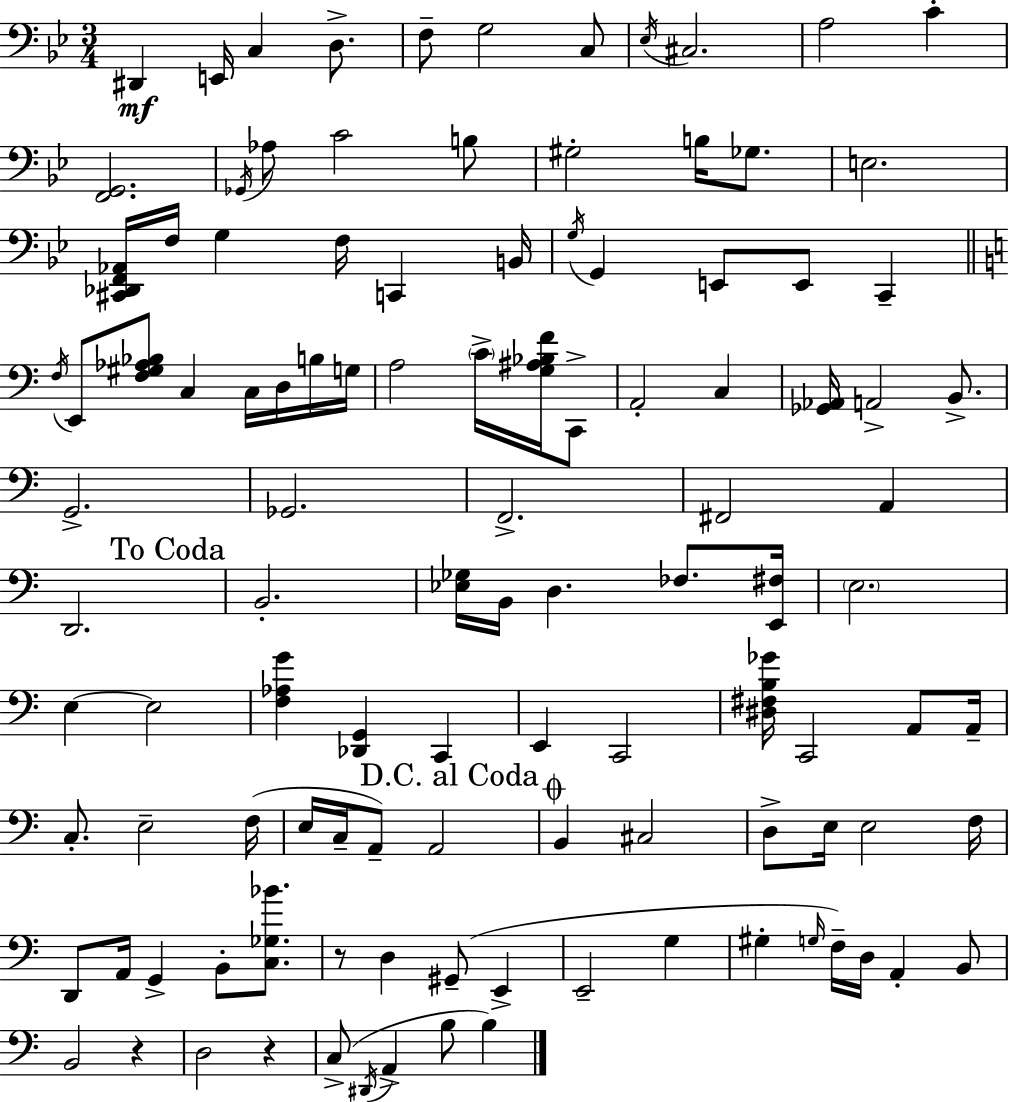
{
  \clef bass
  \numericTimeSignature
  \time 3/4
  \key g \minor
  dis,4\mf e,16 c4 d8.-> | f8-- g2 c8 | \acciaccatura { ees16 } cis2. | a2 c'4-. | \break <f, g,>2. | \acciaccatura { ges,16 } aes8 c'2 b8 | gis2-. b16 ges8. | e2. | \break <cis, des, f, aes,>16 f16 g4 f16 c,4 b,16 | \acciaccatura { g16 } g,4 e,8 e,8 c,4-- | \bar "||" \break \key a \minor \acciaccatura { f16 } e,8 <f gis aes bes>8 c4 c16 d16 b16 g16 | a2 \parenthesize c'16-> <g ais bes f'>16 c,8-> | a,2-. c4 | <ges, aes,>16 a,2-> b,8.-> | \break g,2.-> | ges,2. | f,2.-> | fis,2 a,4 | \break d,2. | \once \override Score.RehearsalMark.break-visibility = #begin-of-line-invisible \once \override Score.RehearsalMark.self-alignment-X = #RIGHT \mark "To Coda" b,2.-. | <ees ges>16 b,16 d4. fes8. <e, fis>16 | \parenthesize e2. | \break e4~ e2 | <f aes g'>4 <des, g,>4 c,4 | e,4 c,2 | <dis fis b ges'>16 c,2 a,8 a,16-- | \break c8.-. e2-- f16( | e16 c16-- a,8--) a,2 | \once \override Score.RehearsalMark.break-visibility = #begin-of-line-invisible \once \override Score.RehearsalMark.self-alignment-X = #RIGHT \mark "D.C. al Coda" <>^\markup { \musicglyph "scripts.coda" } b,4 cis2 | d8-> e16 e2 f16 | \break d,8 a,16 g,4-> b,8-. <c ges bes'>8. | r8 d4 gis,8--( e,4-> | e,2-- g4 | gis4-. \grace { g16 }) f16-- d16 a,4-. b,8 | \break b,2 r4 | d2 r4 | c8->( \acciaccatura { dis,16 } a,4-> b8 b4) | \bar "|."
}